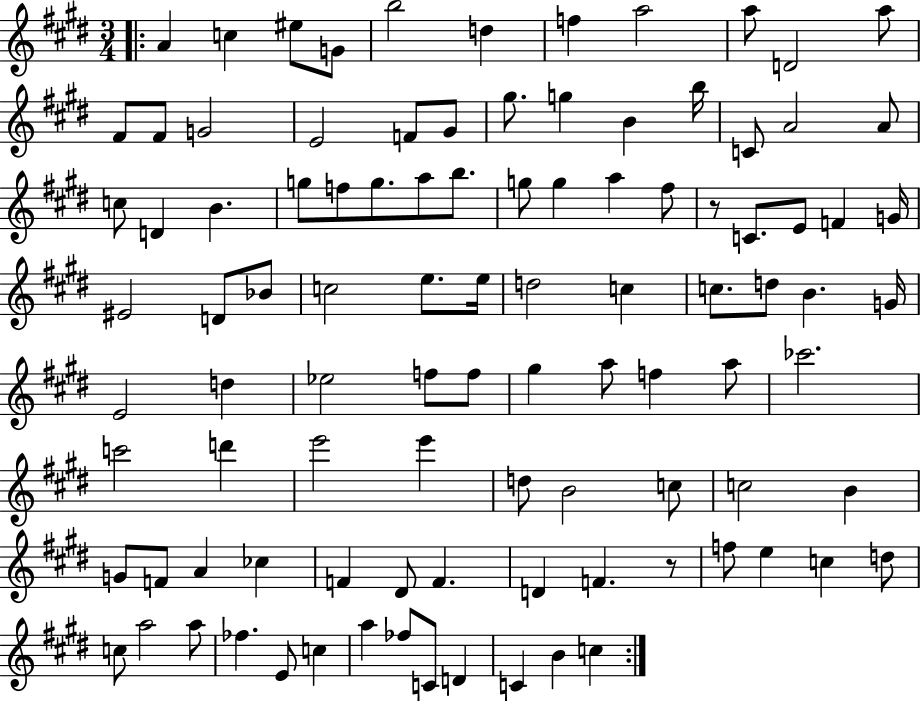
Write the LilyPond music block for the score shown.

{
  \clef treble
  \numericTimeSignature
  \time 3/4
  \key e \major
  \repeat volta 2 { \bar ".|:" a'4 c''4 eis''8 g'8 | b''2 d''4 | f''4 a''2 | a''8 d'2 a''8 | \break fis'8 fis'8 g'2 | e'2 f'8 gis'8 | gis''8. g''4 b'4 b''16 | c'8 a'2 a'8 | \break c''8 d'4 b'4. | g''8 f''8 g''8. a''8 b''8. | g''8 g''4 a''4 fis''8 | r8 c'8. e'8 f'4 g'16 | \break eis'2 d'8 bes'8 | c''2 e''8. e''16 | d''2 c''4 | c''8. d''8 b'4. g'16 | \break e'2 d''4 | ees''2 f''8 f''8 | gis''4 a''8 f''4 a''8 | ces'''2. | \break c'''2 d'''4 | e'''2 e'''4 | d''8 b'2 c''8 | c''2 b'4 | \break g'8 f'8 a'4 ces''4 | f'4 dis'8 f'4. | d'4 f'4. r8 | f''8 e''4 c''4 d''8 | \break c''8 a''2 a''8 | fes''4. e'8 c''4 | a''4 fes''8 c'8 d'4 | c'4 b'4 c''4 | \break }
}